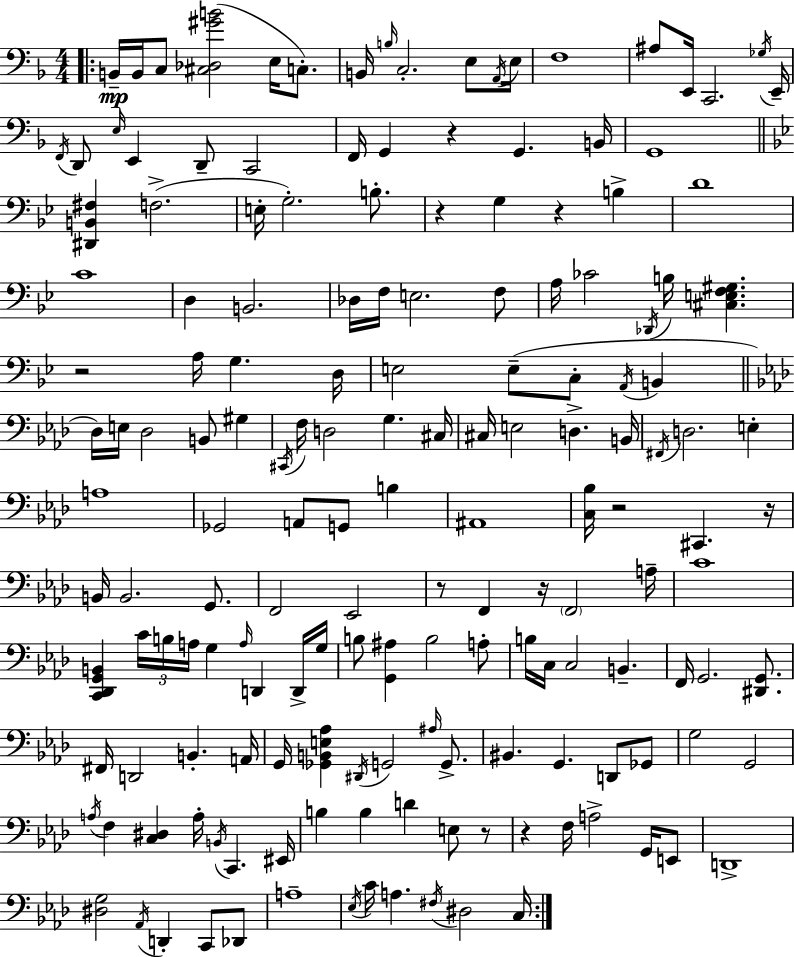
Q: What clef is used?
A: bass